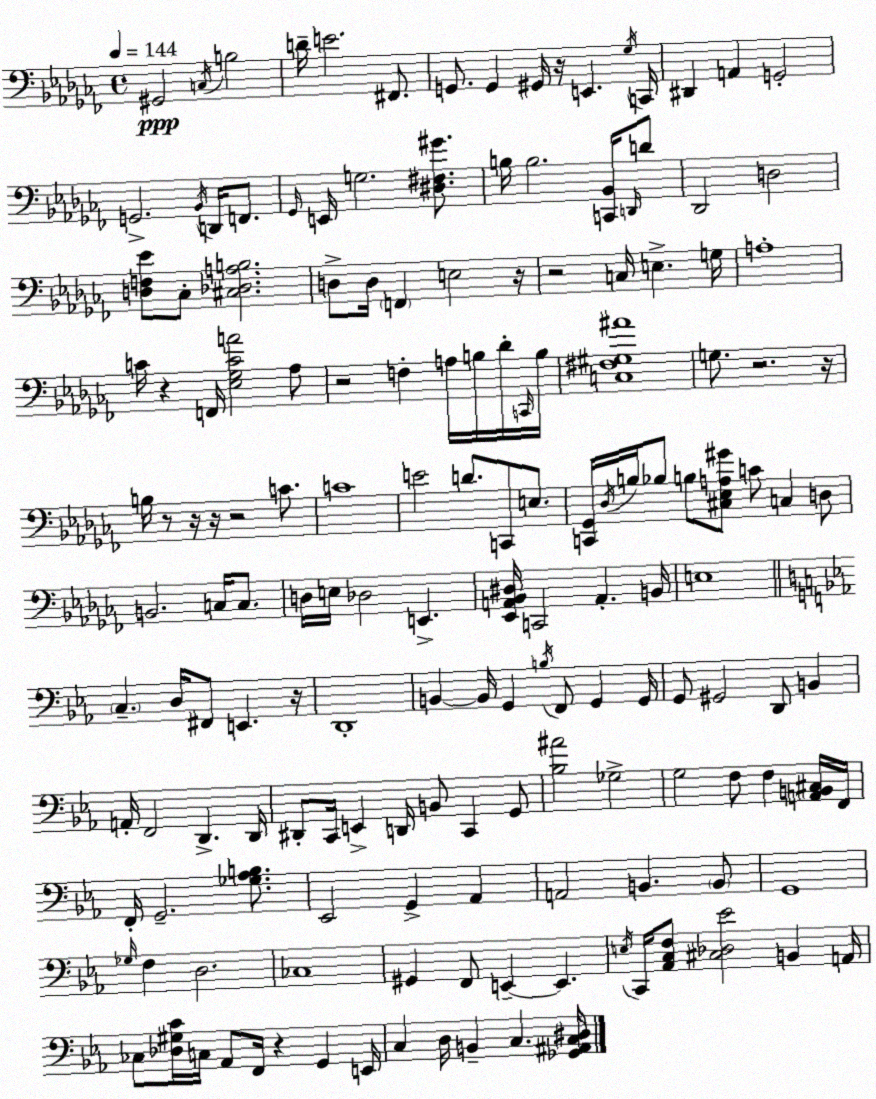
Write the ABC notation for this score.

X:1
T:
M:C
L:1/8
Q:1/4=144
K:Abm clef=bass
!ppp!^G,,4 {/=C,/2} =B,4 | !tenuto!=D/2 =E6 ^F,,3/2 | =G,,3/2 =G,,2 ^G,,/2 z/2 =E,,3 {/_G,/2} =C,,/2 | ^D,,2 =A,,2 .=G,,4 |
!accent!=G,,6 {/B,,/2} =D,,/2 =F,,3/2 | {G,,/2} =E,,/2 =G,6 [^D,^F,^G]3/2 | =B,/2 =B,6 [=C,,_B,,]/2 {=D,,/2} =D | D,,4 =D,4 |
[=D,=F,E] .C, [^C,_D,=A,=B,]6 | !accent!=D, =D,/2 =F,,2 =E,4 z/2 | z4 =C,/2 !accent!=E,3 =G,/2 | .=A,8 |
=C/2 z2 =F,,/2 [E,G,=C=A]4 _A, | z4 .=F,2 =A,/2 =B,/2 .D/2 {=C,,/2} =B,/2 | [=C,^F,^G,^A]8 | =G,3/2 z6 z/2 |
=B,/2 z z/2 z/2 z4 =C3/2 | =C8 | =E4 =D3/2 =C,, =E,3/2 | [=C,,G,,]/2 {/D,/2} =B,/2 _B, =B, [^C,E,=A,^G] =C =C,2 =D, |
=B,,6 =C,/2 =C,3/2 | =D,/2 =E,/2 _D,4 !accent!=E,,3 | [E,,=A,,B,,^D,]/2 =C,,4 .=A,,3 =B,,/2 | =E,8 ||
K:Eb clef=bass
!tenuto!C,3 D,/2 ^F,, =E,,3 z/2 | .D,,8 | =B,,2- =B,,/2 G,,2 {/=B,/2} F,, G,,2 G,,/2 | G,, ^G,,4 D,, =B,,2 |
.=A,,/2 F,,4 !accent!D,,3 D,,/2 | .^D,, C,,/2 !accent!=E,,2 =D,,/2 =B,, C,,2 G,, | [B,^A]4 !accent!_G,4 | G,4 F, F,2 [=A,,=B,,^C,]/2 F,,/2 |
.F,,/2 !tenuto!G,,6 [_G,A,=B,]3/2 | E,,4 !accent!G,,2 A,,2 | =A,,4 =B,,3 =B,, | G,,8 |
{_G,/2} F,2 D,6 | _C,8 | ^G,,2 F,, !tenuto!=E,,2- =E,,3 | {/=E,/2} C,,/2 [A,,C,F,] [^C,_D,_E]4 =B,,2 =A,,/2 |
_C, [_D,^G,=C]/2 =C,/2 A,, F,,/2 z2 =G,,2 =E,,/2 | C,2 D,/2 !tenuto!=B,,2 C,3 [_G,,^A,,C,^D,]/2 |]